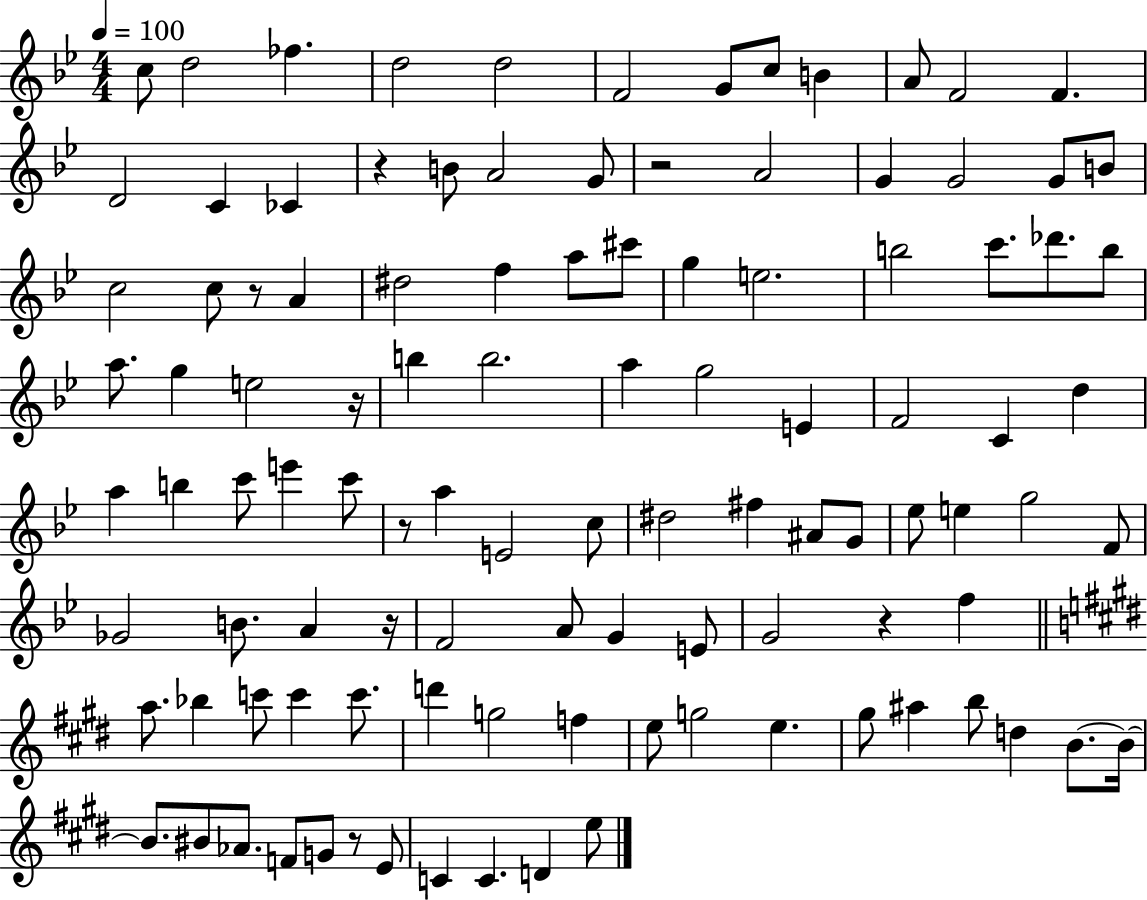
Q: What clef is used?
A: treble